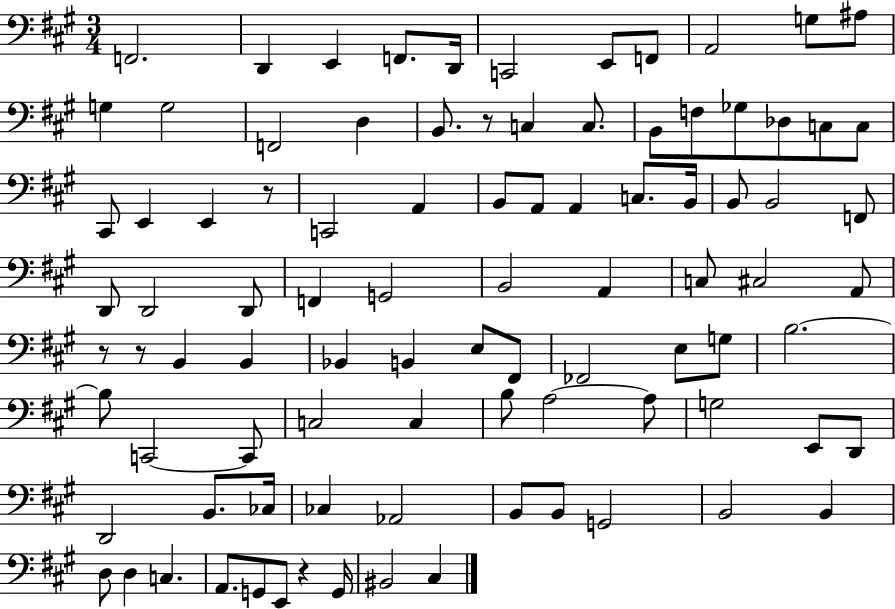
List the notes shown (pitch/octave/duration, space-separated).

F2/h. D2/q E2/q F2/e. D2/s C2/h E2/e F2/e A2/h G3/e A#3/e G3/q G3/h F2/h D3/q B2/e. R/e C3/q C3/e. B2/e F3/e Gb3/e Db3/e C3/e C3/e C#2/e E2/q E2/q R/e C2/h A2/q B2/e A2/e A2/q C3/e. B2/s B2/e B2/h F2/e D2/e D2/h D2/e F2/q G2/h B2/h A2/q C3/e C#3/h A2/e R/e R/e B2/q B2/q Bb2/q B2/q E3/e F#2/e Fb2/h E3/e G3/e B3/h. B3/e C2/h C2/e C3/h C3/q B3/e A3/h A3/e G3/h E2/e D2/e D2/h B2/e. Cb3/s Cb3/q Ab2/h B2/e B2/e G2/h B2/h B2/q D3/e D3/q C3/q. A2/e. G2/e E2/e R/q G2/s B#2/h C#3/q